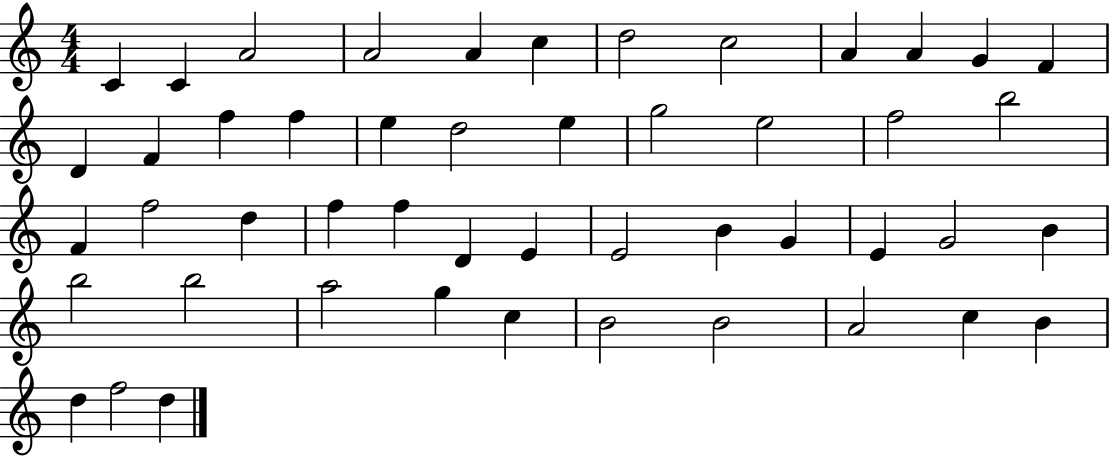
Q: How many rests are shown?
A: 0